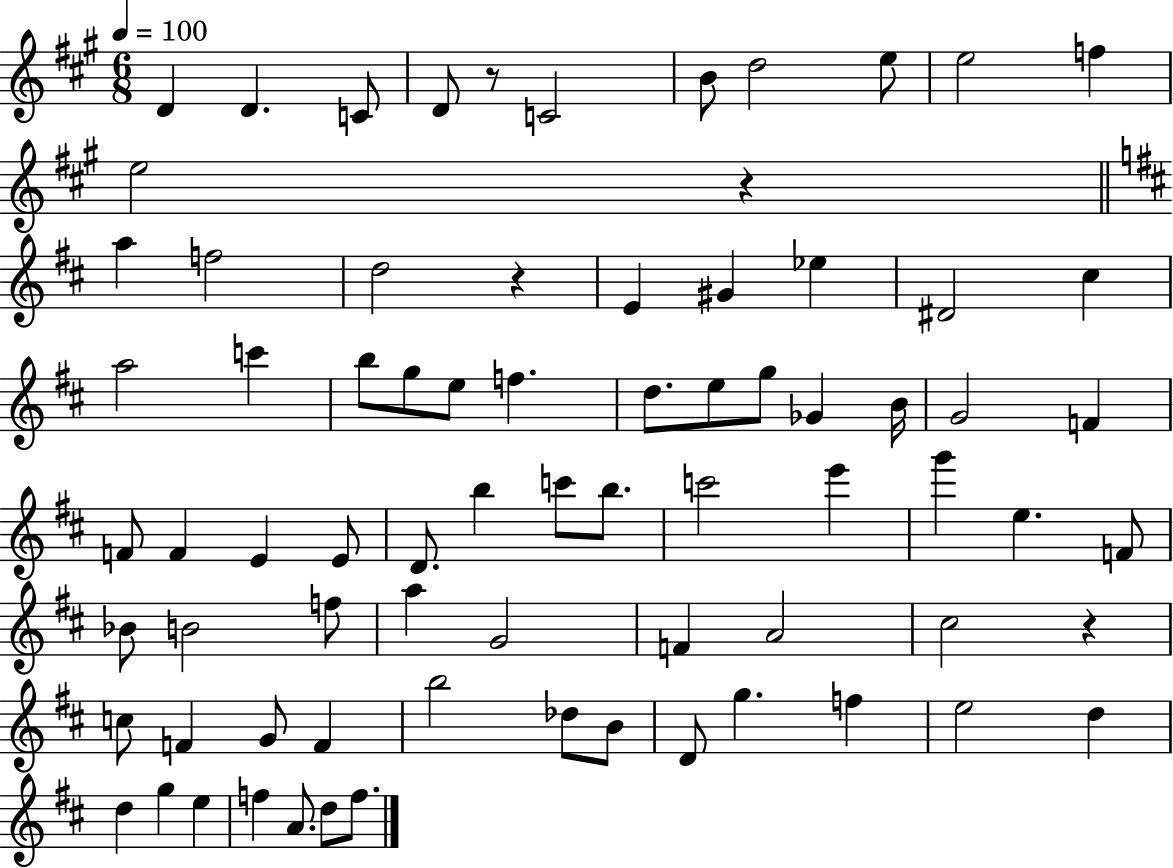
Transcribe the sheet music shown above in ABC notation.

X:1
T:
M:6/8
L:1/8
Q:1/4=100
K:A
D2 D3 =C | D z =C4 | B d4 e | e4 =f2 |
e4 z2 ||
K:D
a2 =f4 | d4 z2 | E2 ^G2 _e2 | ^D4 c2 |
a4 =c'2 | b g e =f3 | d3/2 e g _G2 B/2 | G4 =F2 |
=F =F2 E2 E | D3/2 b2 =c' b3/2 | =c'4 e'2 | g'2 e3 =F |
_B =B4 =f | a2 G4 | =F2 A4 | c4 z2 |
=c =F2 G =F2 | b4 _d B | D g3 =f2 | e4 d2 |
d2 g2 e2 | =f2 A3/2 d =f3/2 |]